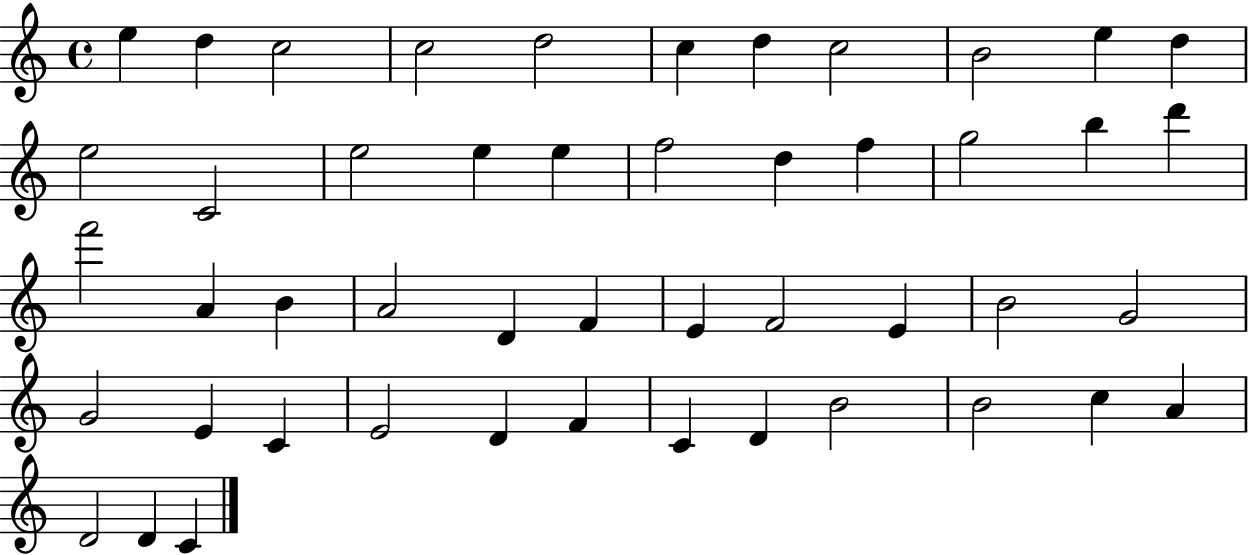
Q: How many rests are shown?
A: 0